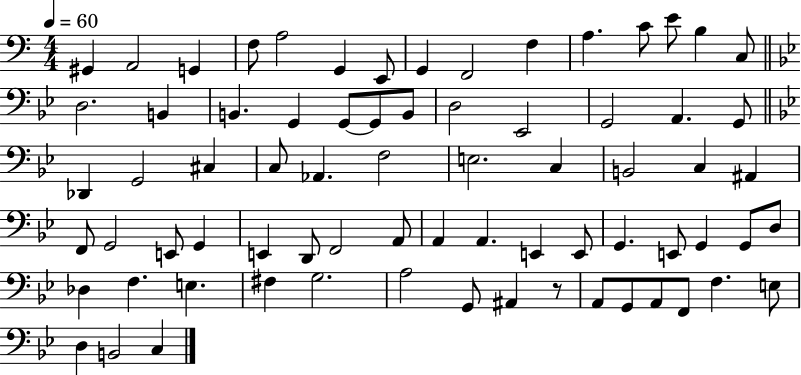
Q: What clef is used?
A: bass